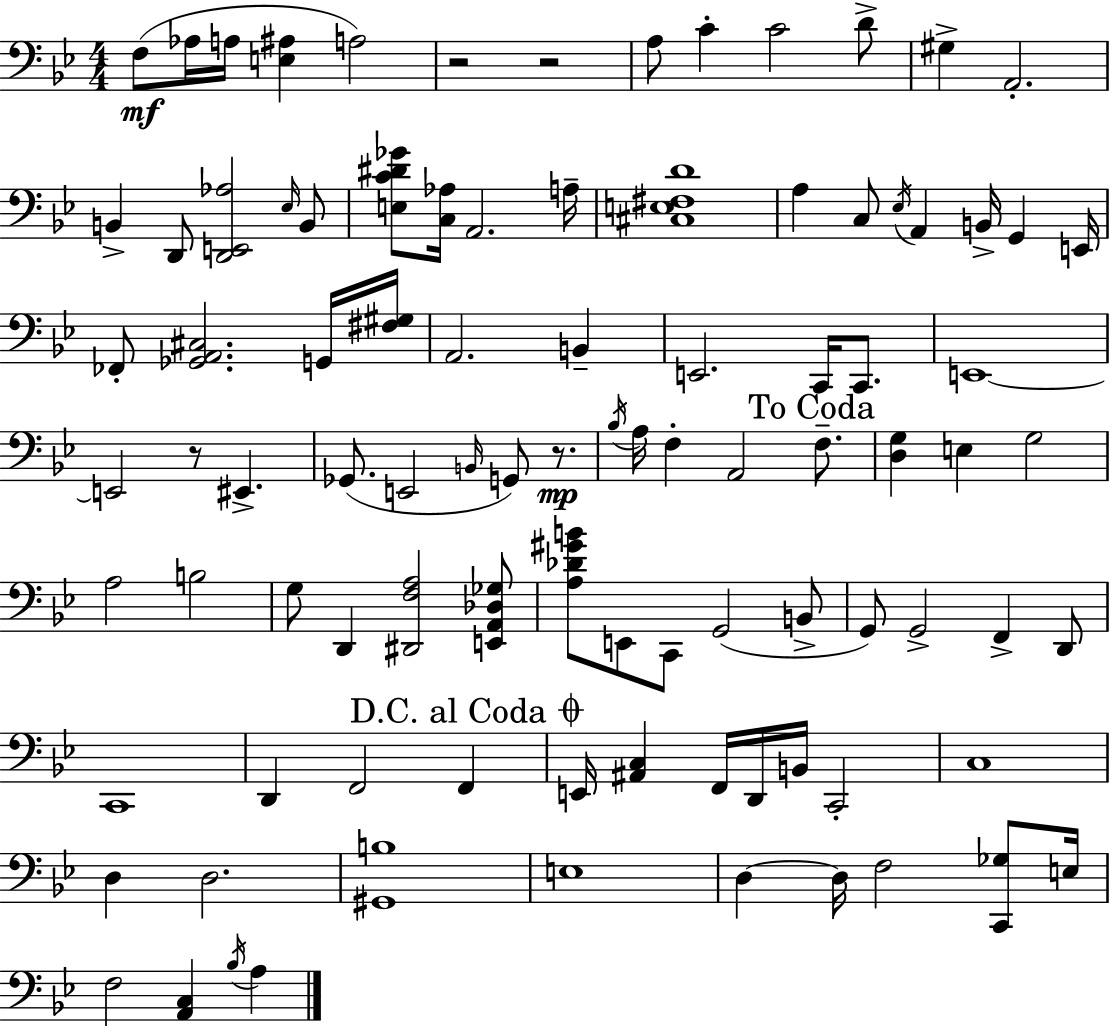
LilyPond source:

{
  \clef bass
  \numericTimeSignature
  \time 4/4
  \key bes \major
  f8(\mf aes16 a16 <e ais>4 a2) | r2 r2 | a8 c'4-. c'2 d'8-> | gis4-> a,2.-. | \break b,4-> d,8 <d, e, aes>2 \grace { ees16 } b,8 | <e c' dis' ges'>8 <c aes>16 a,2. a16-- | <cis e fis d'>1 | a4 c8 \acciaccatura { ees16 } a,4 b,16-> g,4 e,16 | \break fes,8-. <ges, a, cis>2. g,16 <fis gis>16 | a,2. b,4-- | e,2. c,16 c,8. | e,1~ | \break e,2 r8 eis,4.-> | ges,8.( e,2 \grace { b,16 } g,8) r8.\mp | \acciaccatura { bes16 } a16 f4-. a,2 f8.-- | \once \override Score.RehearsalMark.break-visibility = #begin-of-line-invisible \once \override Score.RehearsalMark.self-alignment-X = #RIGHT \mark "To Coda" <d g>4 e4 g2 | \break a2 b2 | g8 d,4 <dis, f a>2 <e, a, des ges>8 | <a des' gis' b'>8 e,8 c,8 g,2( b,8-> | g,8) g,2-> f,4-> d,8 | \break c,1 | d,4 f,2 f,4 | \once \override Score.RehearsalMark.break-visibility = #begin-of-line-invisible \once \override Score.RehearsalMark.self-alignment-X = #RIGHT \mark "D.C. al Coda" <>^\markup { \musicglyph "scripts.coda" } e,16 <ais, c>4 f,16 d,16 b,16 c,2-. | c1 | \break d4 d2. | <gis, b>1 | e1 | d4~ d16 f2 <c, ges>8 e16 | \break f2 <a, c>4 \acciaccatura { bes16 } a4 | \bar "|."
}